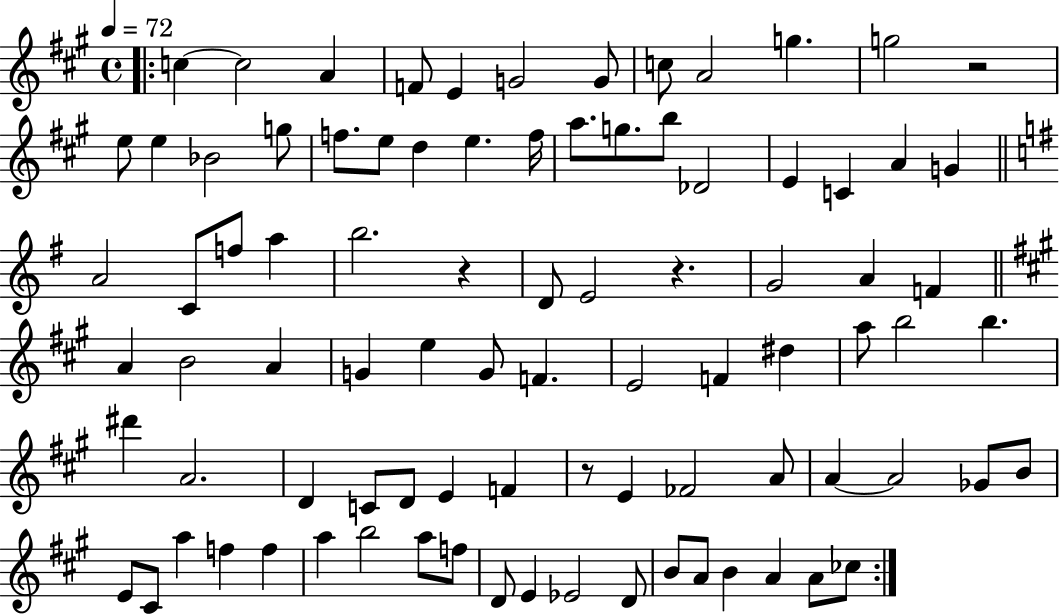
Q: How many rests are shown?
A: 4